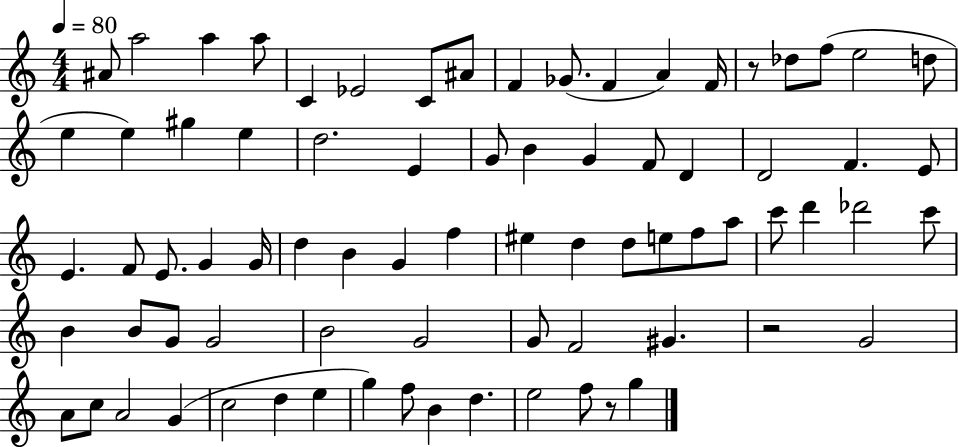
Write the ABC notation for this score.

X:1
T:
M:4/4
L:1/8
Q:1/4=80
K:C
^A =a4 =a2 =a | C2 _E4 C ^A | F2 (_G3/2 F2 A2) F/2 | z _d (f e4 =d |
e2 e2) ^g2 e2 | d6 E2 | G B2 G2 F D2 | D4 F3 E |
E3 F E3/2 G2 G/2 | d2 B2 G2 f2 | ^e2 d2 d =e f a | c' d'2 _d'4 c' |
B2 B G G4 | B4 G4 | G F4 ^G3 | z4 G4 |
A c A4 (G2 | c4 d2 e2 | g2) f B2 d3 | e4 f z g2 |]